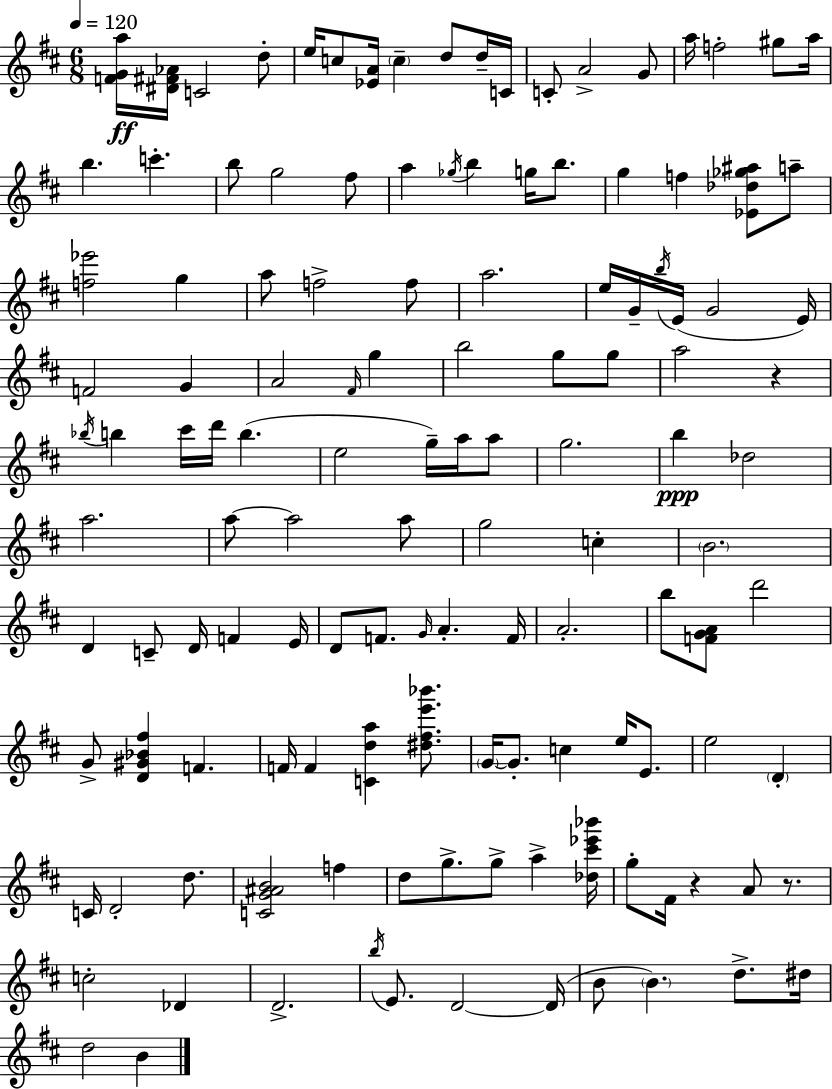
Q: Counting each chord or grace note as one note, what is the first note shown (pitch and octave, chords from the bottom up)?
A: [F4,G4,A5]